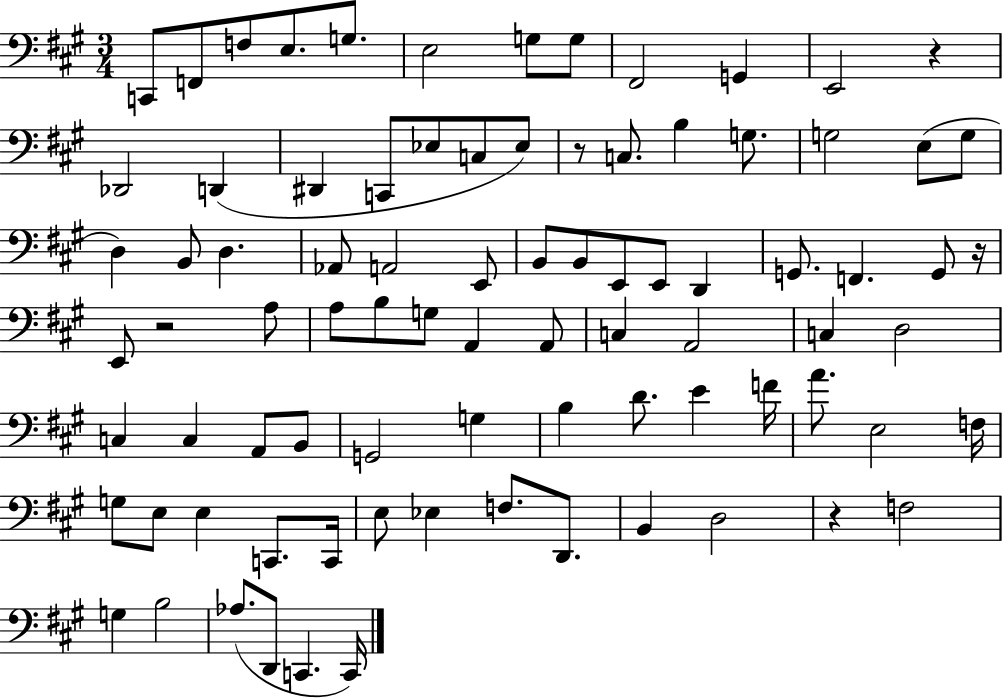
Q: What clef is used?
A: bass